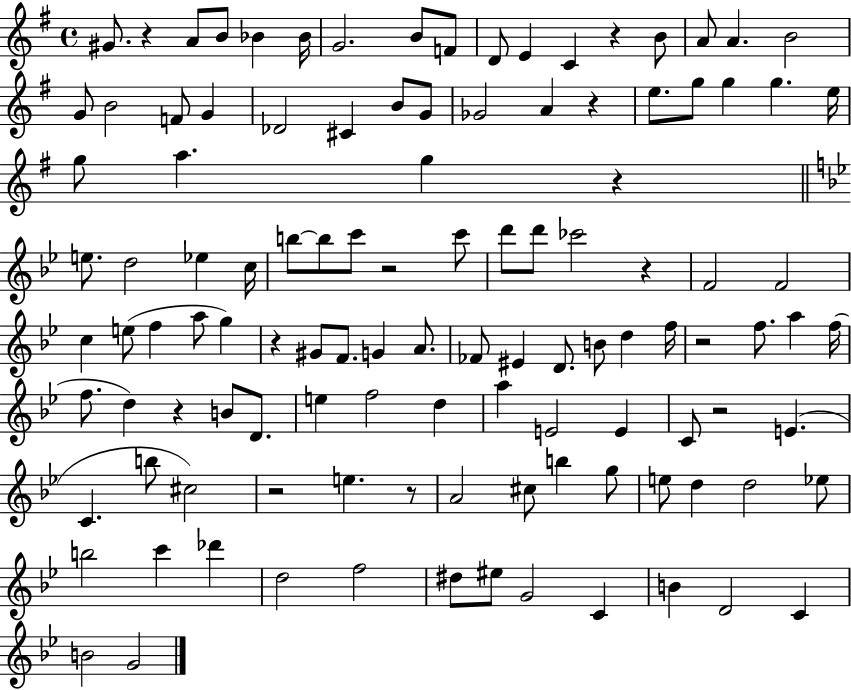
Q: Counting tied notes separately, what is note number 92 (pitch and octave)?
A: D5